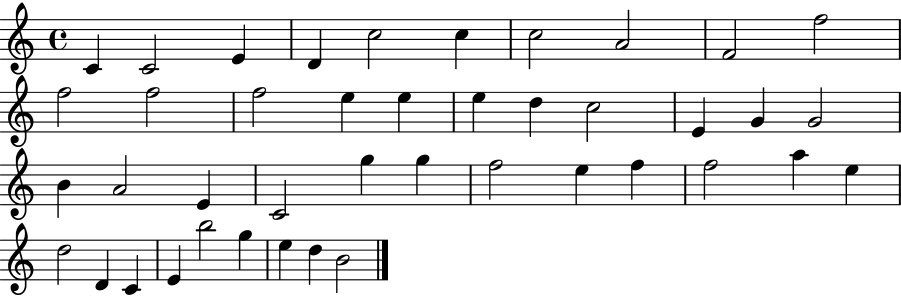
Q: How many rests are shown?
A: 0